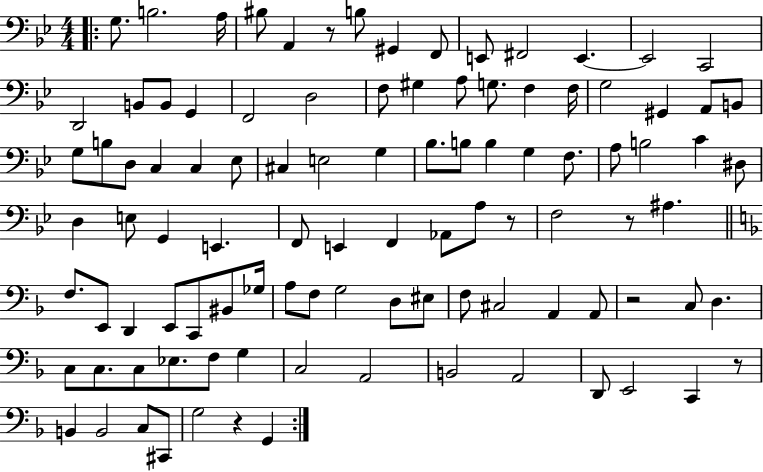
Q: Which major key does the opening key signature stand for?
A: Bb major